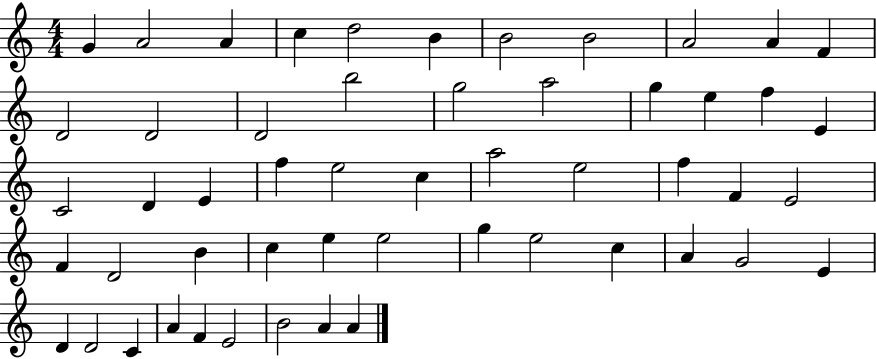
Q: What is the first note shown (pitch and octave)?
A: G4